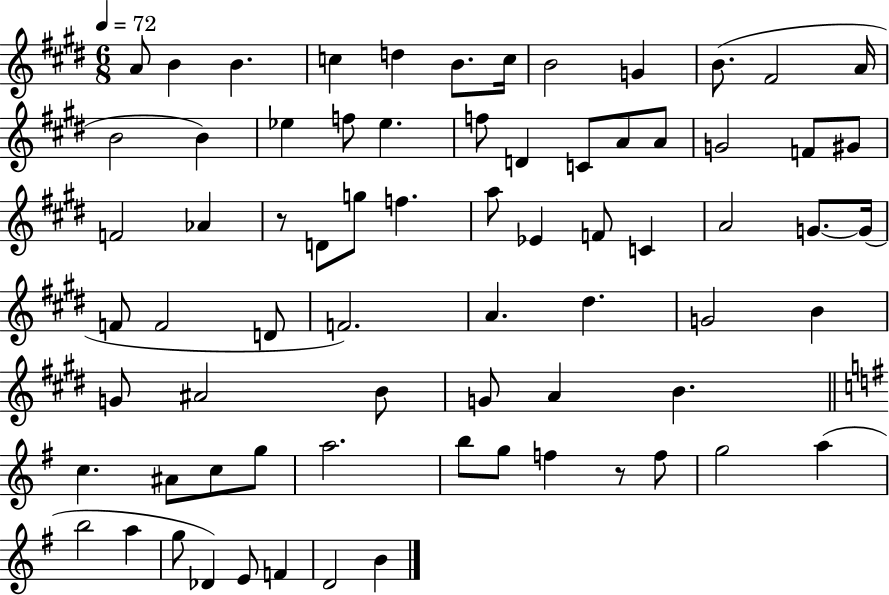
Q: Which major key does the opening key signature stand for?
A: E major